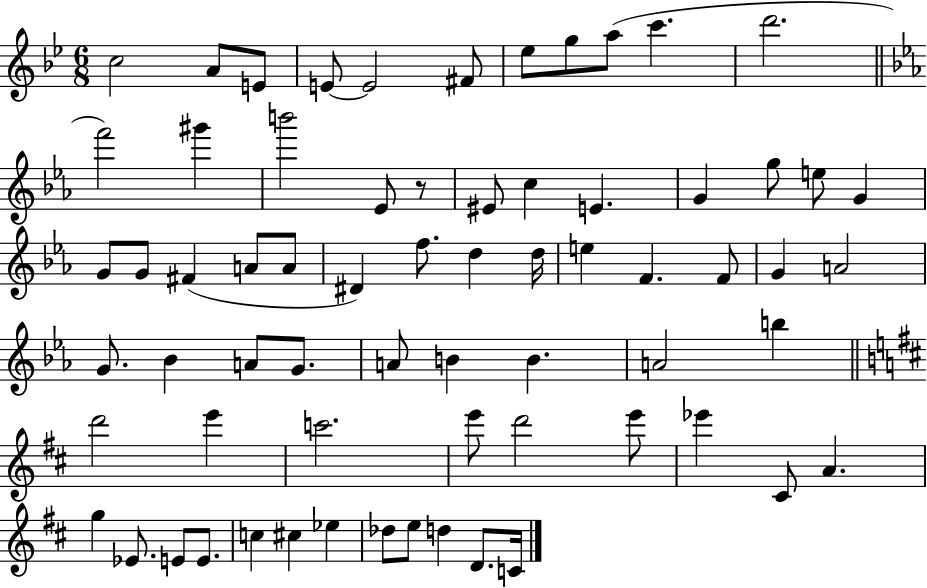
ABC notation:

X:1
T:
M:6/8
L:1/8
K:Bb
c4 A =E | =E- =E4 ^F | e g (a c'3 | d'6 ||
K:Cm
f'4) ^g'2 | =b'4 E z | ^E c2 =E3 | G2 g =e G2 |
G G (^F2 =A =A | ^D2) f3/2 =d2 =d/2 | =e2 F3 F | G2 =A4 |
G3/2 B2 =A G3/2 | =A =B2 =B3 | =A4 =b2 ||
K:Bm
d'4 e'2 | =c'6 | e' d'4 e' | _e'2 C A3 |
g2 _E3/2 =E =E3/2 | =c2 ^c2 _e2 | _d e =d2 =D3/2 =C/2 |]